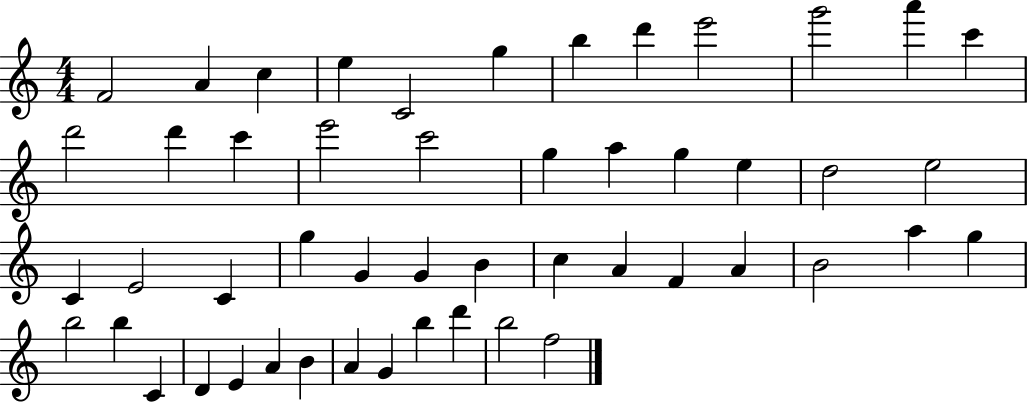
{
  \clef treble
  \numericTimeSignature
  \time 4/4
  \key c \major
  f'2 a'4 c''4 | e''4 c'2 g''4 | b''4 d'''4 e'''2 | g'''2 a'''4 c'''4 | \break d'''2 d'''4 c'''4 | e'''2 c'''2 | g''4 a''4 g''4 e''4 | d''2 e''2 | \break c'4 e'2 c'4 | g''4 g'4 g'4 b'4 | c''4 a'4 f'4 a'4 | b'2 a''4 g''4 | \break b''2 b''4 c'4 | d'4 e'4 a'4 b'4 | a'4 g'4 b''4 d'''4 | b''2 f''2 | \break \bar "|."
}